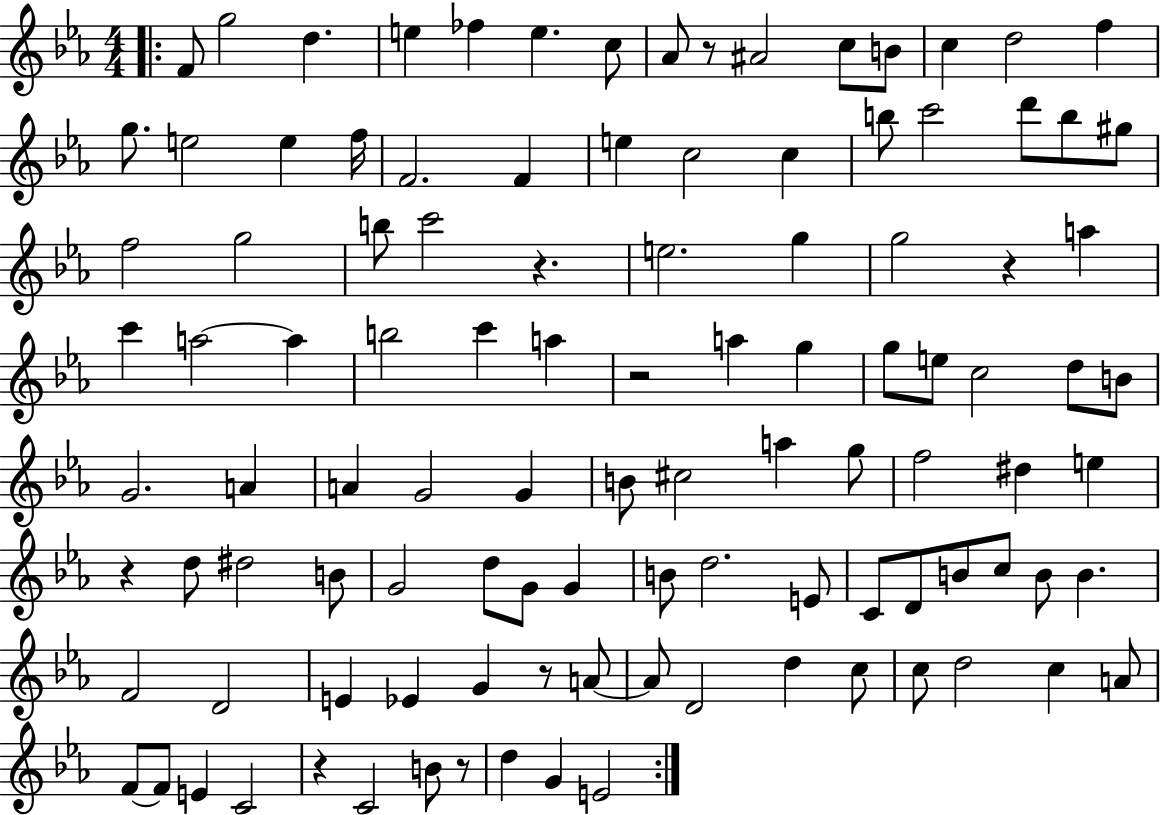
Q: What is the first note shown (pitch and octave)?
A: F4